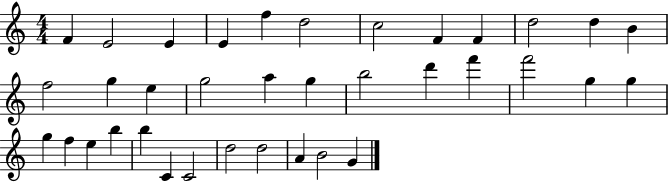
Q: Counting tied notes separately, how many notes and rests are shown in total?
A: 36